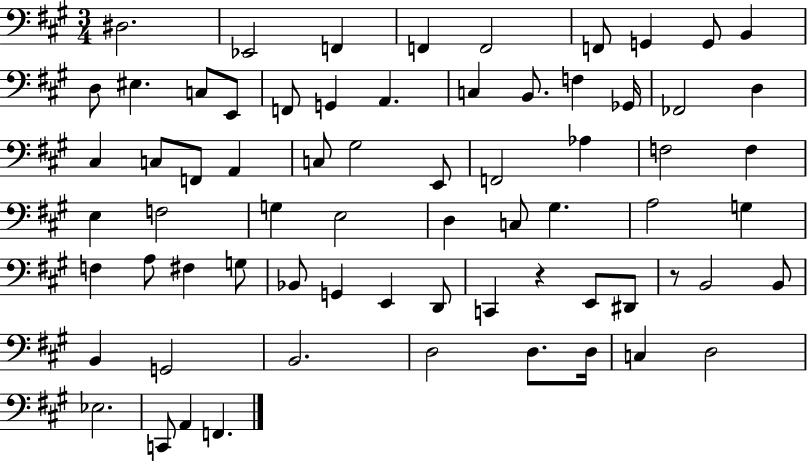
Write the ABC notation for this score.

X:1
T:
M:3/4
L:1/8
K:A clef=bass
^D,6 | _E,,4 =F,,2 | =F,,2 =F,,4 | =F,, =G,,2 =G,, B,,2 |
D, ^E,3 =C, =E,, | =F,, =G,,2 A,,3 | =C,2 B,,3/2 =F,2 _G,,/2 | _F,,4 D,2 |
C,2 =C, =F,, A,,2 | =C, G,4 E,, | =F,,4 _A,2 | =F,4 =F,2 |
E,2 =F,4 | =G,2 E,4 | D,2 =C, G,3 | A,4 =G,2 |
=F,2 A, ^F,2 =G, | _B,, =G,,2 E,,2 D,, | =C,,2 z2 E,, ^D,, | z B,,4 B,, |
B,,2 =G,,4 | B,,6 | D,4 D,3/2 D,/2 | =C,2 D,4 |
_E,6 | =C,, A,,2 =F,,3 |]